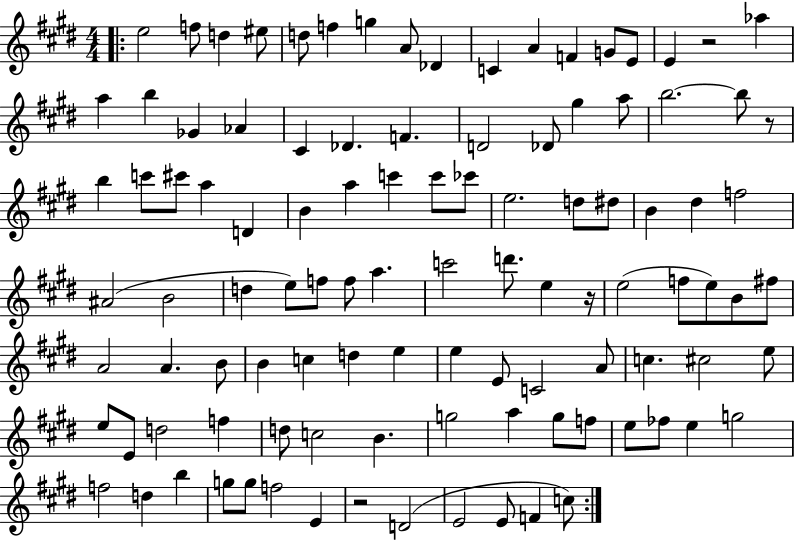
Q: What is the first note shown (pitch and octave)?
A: E5